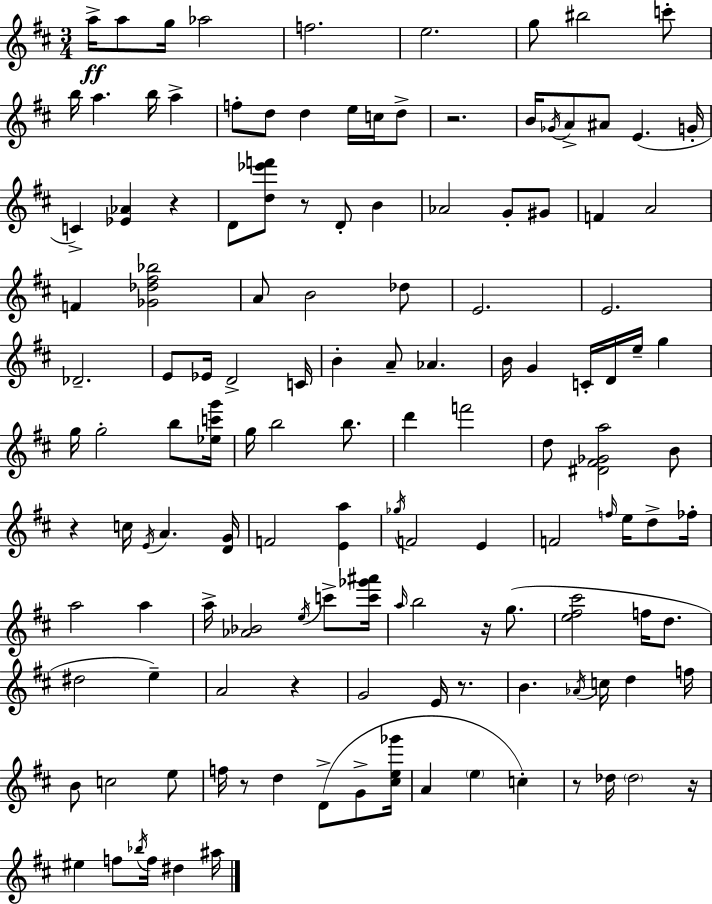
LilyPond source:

{
  \clef treble
  \numericTimeSignature
  \time 3/4
  \key d \major
  a''16->\ff a''8 g''16 aes''2 | f''2. | e''2. | g''8 bis''2 c'''8-. | \break b''16 a''4. b''16 a''4-> | f''8-. d''8 d''4 e''16 c''16 d''8-> | r2. | b'16 \acciaccatura { ges'16 } a'8-> ais'8 e'4.( g'16-. | \break c'4->) <ees' aes'>4 r4 | d'8 <d'' ees''' f'''>8 r8 d'8-. b'4 | aes'2 g'8-. gis'8 | f'4 a'2 | \break f'4 <ges' des'' fis'' bes''>2 | a'8 b'2 des''8 | e'2. | e'2. | \break des'2.-- | e'8 ees'16 d'2-> c'16 | b'4-. a'8-- aes'4. | b'16 g'4 c'16-. d'16 e''16-- g''4 | \break g''16 g''2-. b''8 <ees'' c''' g'''>16 | g''16 b''2 b''8. | d'''4 f'''2 | d''8 <dis' fis' ges' a''>2 b'8 | \break r4 c''16 \acciaccatura { e'16 } a'4. <d' g'>16 | f'2 <e' a''>4 | \acciaccatura { ges''16 } f'2 e'4 | f'2 \grace { f''16 } e''16 d''8-> fes''16-. | \break a''2 a''4 | a''16-> <aes' bes'>2 \acciaccatura { e''16 } c'''8-> <c''' ges''' ais'''>16 | \grace { a''16 } b''2 r16 g''8.( | <e'' fis'' cis'''>2 f''16 d''8. | \break dis''2 e''4--) | a'2 r4 | g'2 e'16 r8. | b'4. \acciaccatura { aes'16 } c''16 d''4 f''16 | \break b'8 c''2 e''8 | f''16 r8 d''4 d'8->( g'8-> <cis'' e'' ges'''>16 | a'4 \parenthesize e''4 c''4-.) | r8 des''16 \parenthesize des''2 r16 | \break eis''4 f''8 \acciaccatura { bes''16 } f''16 dis''4 ais''16 | \bar "|."
}